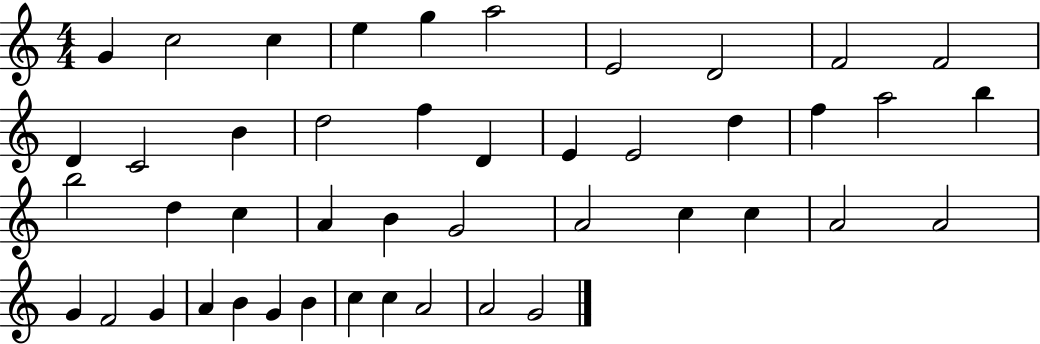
G4/q C5/h C5/q E5/q G5/q A5/h E4/h D4/h F4/h F4/h D4/q C4/h B4/q D5/h F5/q D4/q E4/q E4/h D5/q F5/q A5/h B5/q B5/h D5/q C5/q A4/q B4/q G4/h A4/h C5/q C5/q A4/h A4/h G4/q F4/h G4/q A4/q B4/q G4/q B4/q C5/q C5/q A4/h A4/h G4/h